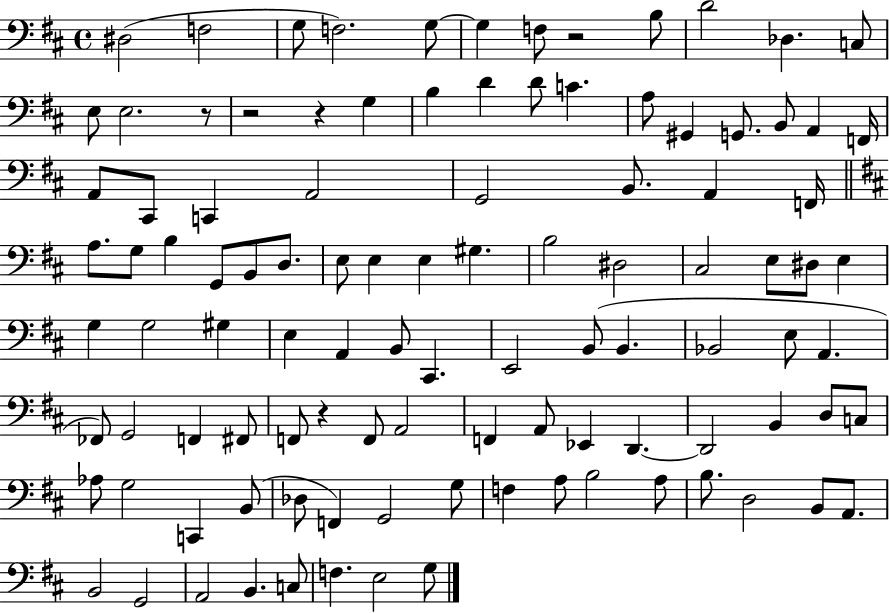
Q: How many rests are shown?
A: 5